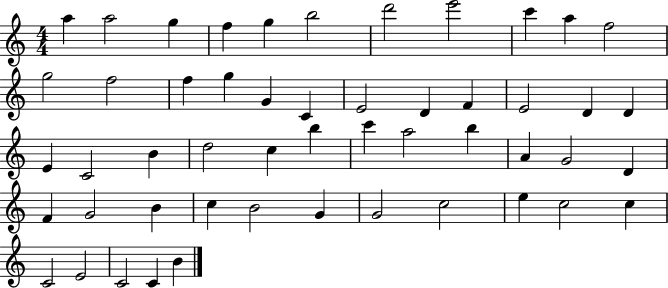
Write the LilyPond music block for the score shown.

{
  \clef treble
  \numericTimeSignature
  \time 4/4
  \key c \major
  a''4 a''2 g''4 | f''4 g''4 b''2 | d'''2 e'''2 | c'''4 a''4 f''2 | \break g''2 f''2 | f''4 g''4 g'4 c'4 | e'2 d'4 f'4 | e'2 d'4 d'4 | \break e'4 c'2 b'4 | d''2 c''4 b''4 | c'''4 a''2 b''4 | a'4 g'2 d'4 | \break f'4 g'2 b'4 | c''4 b'2 g'4 | g'2 c''2 | e''4 c''2 c''4 | \break c'2 e'2 | c'2 c'4 b'4 | \bar "|."
}